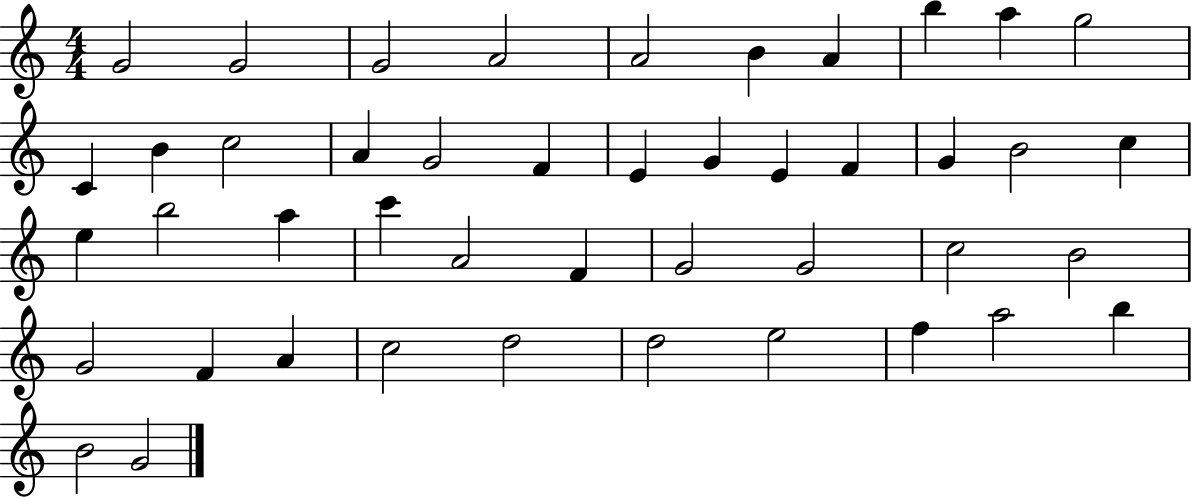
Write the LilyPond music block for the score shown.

{
  \clef treble
  \numericTimeSignature
  \time 4/4
  \key c \major
  g'2 g'2 | g'2 a'2 | a'2 b'4 a'4 | b''4 a''4 g''2 | \break c'4 b'4 c''2 | a'4 g'2 f'4 | e'4 g'4 e'4 f'4 | g'4 b'2 c''4 | \break e''4 b''2 a''4 | c'''4 a'2 f'4 | g'2 g'2 | c''2 b'2 | \break g'2 f'4 a'4 | c''2 d''2 | d''2 e''2 | f''4 a''2 b''4 | \break b'2 g'2 | \bar "|."
}